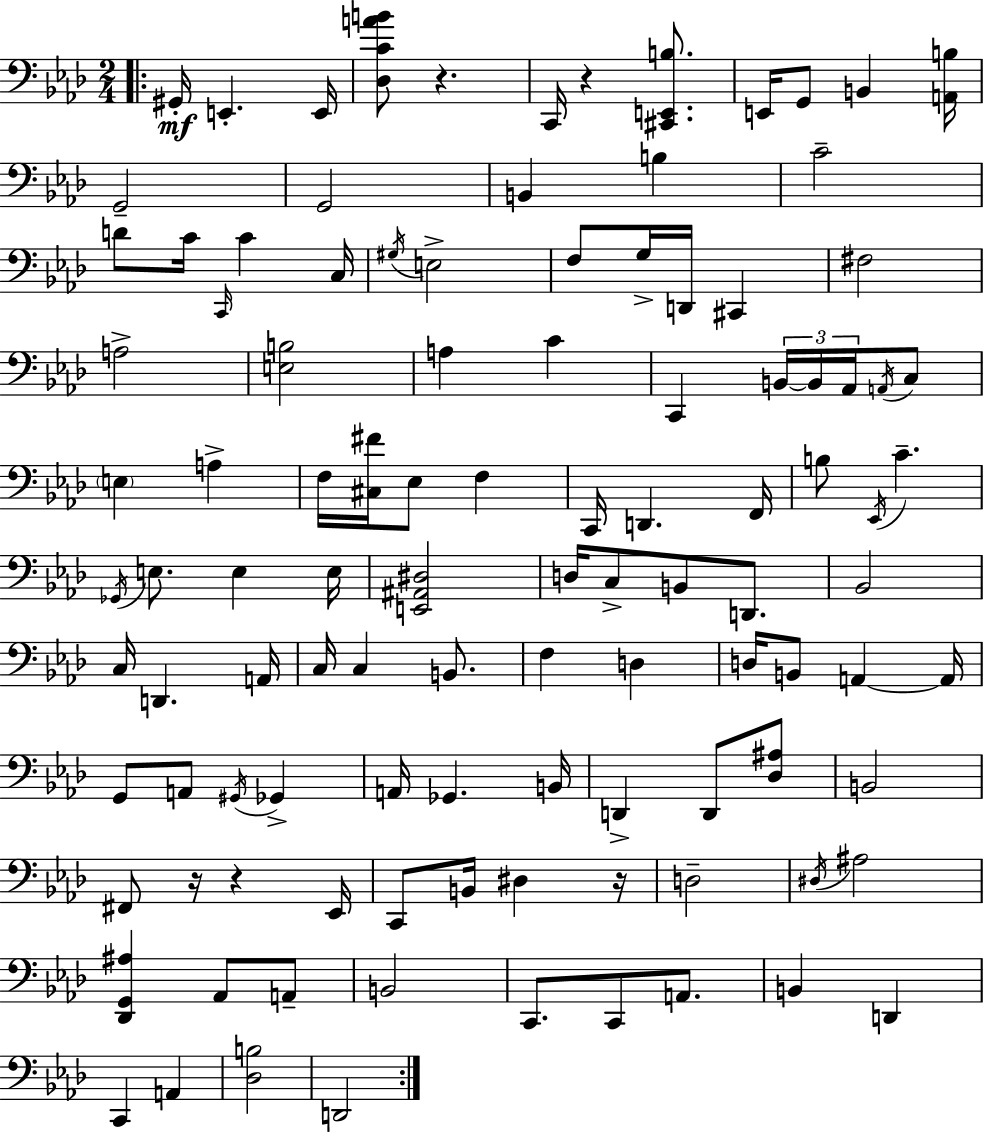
G#2/s E2/q. E2/s [Db3,C4,A4,B4]/e R/q. C2/s R/q [C#2,E2,B3]/e. E2/s G2/e B2/q [A2,B3]/s G2/h G2/h B2/q B3/q C4/h D4/e C4/s {C2/s} C4/q C3/s {G#3/s} E3/h F3/e G3/s D2/s C#2/q F#3/h A3/h [E3,B3]/h A3/q C4/q C2/q 3(B2/s B2/s Ab2/s) {A2/s} C3/e E3/q A3/q F3/s [C#3,F#4]/s Eb3/e F3/q C2/s D2/q. F2/s B3/e {Eb2/s} C4/q. {Gb2/s} E3/e. E3/q E3/s [E2,A#2,D#3]/h D3/s C3/e B2/e D2/e. Bb2/h C3/s D2/q. A2/s C3/s C3/q B2/e. F3/q D3/q D3/s B2/e A2/q A2/s G2/e A2/e {G#2/s} Gb2/q A2/s Gb2/q. B2/s D2/q D2/e [Db3,A#3]/e B2/h F#2/e R/s R/q Eb2/s C2/e B2/s D#3/q R/s D3/h {D#3/s} A#3/h [Db2,G2,A#3]/q Ab2/e A2/e B2/h C2/e. C2/e A2/e. B2/q D2/q C2/q A2/q [Db3,B3]/h D2/h